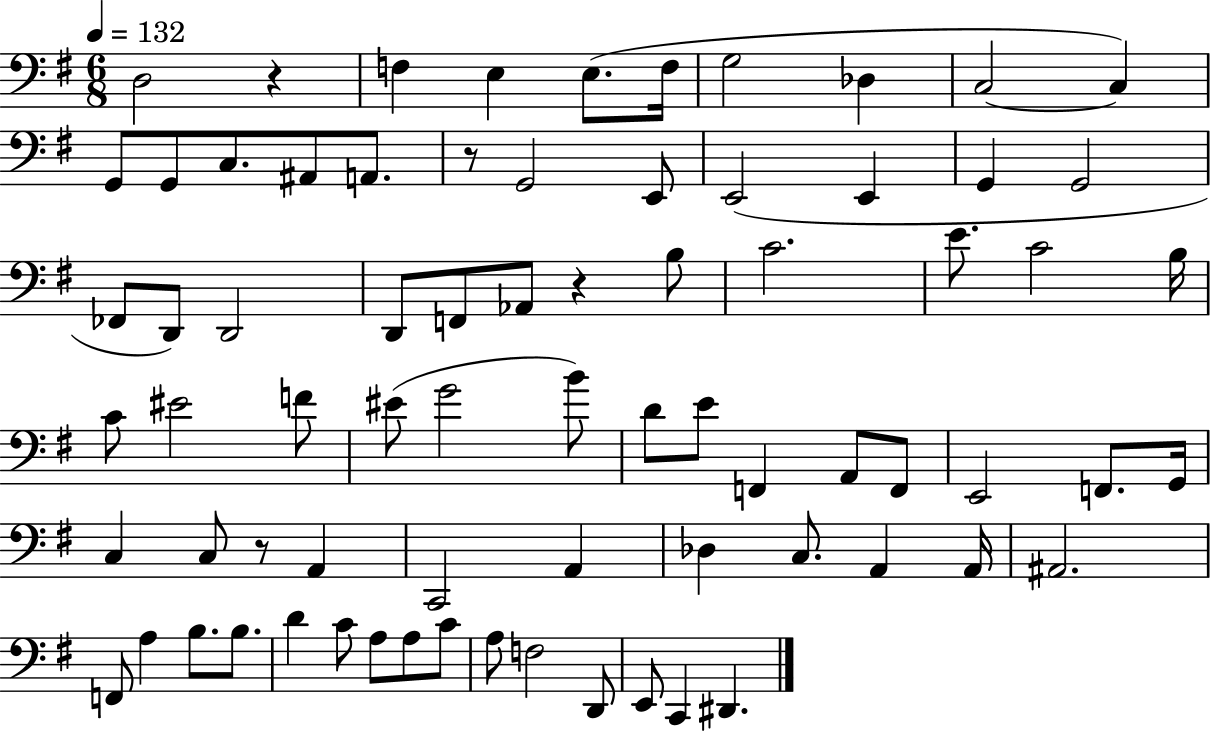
{
  \clef bass
  \numericTimeSignature
  \time 6/8
  \key g \major
  \tempo 4 = 132
  d2 r4 | f4 e4 e8.( f16 | g2 des4 | c2~ c4) | \break g,8 g,8 c8. ais,8 a,8. | r8 g,2 e,8 | e,2( e,4 | g,4 g,2 | \break fes,8 d,8) d,2 | d,8 f,8 aes,8 r4 b8 | c'2. | e'8. c'2 b16 | \break c'8 eis'2 f'8 | eis'8( g'2 b'8) | d'8 e'8 f,4 a,8 f,8 | e,2 f,8. g,16 | \break c4 c8 r8 a,4 | c,2 a,4 | des4 c8. a,4 a,16 | ais,2. | \break f,8 a4 b8. b8. | d'4 c'8 a8 a8 c'8 | a8 f2 d,8 | e,8 c,4 dis,4. | \break \bar "|."
}